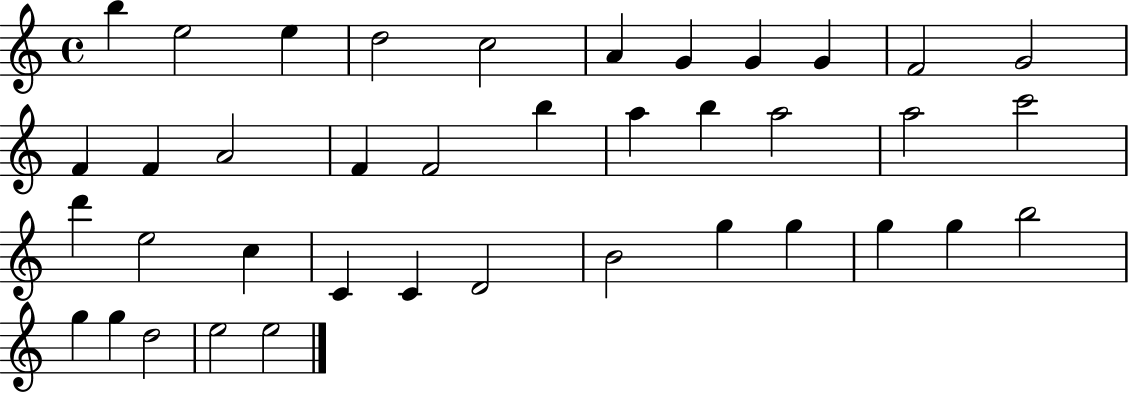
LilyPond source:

{
  \clef treble
  \time 4/4
  \defaultTimeSignature
  \key c \major
  b''4 e''2 e''4 | d''2 c''2 | a'4 g'4 g'4 g'4 | f'2 g'2 | \break f'4 f'4 a'2 | f'4 f'2 b''4 | a''4 b''4 a''2 | a''2 c'''2 | \break d'''4 e''2 c''4 | c'4 c'4 d'2 | b'2 g''4 g''4 | g''4 g''4 b''2 | \break g''4 g''4 d''2 | e''2 e''2 | \bar "|."
}